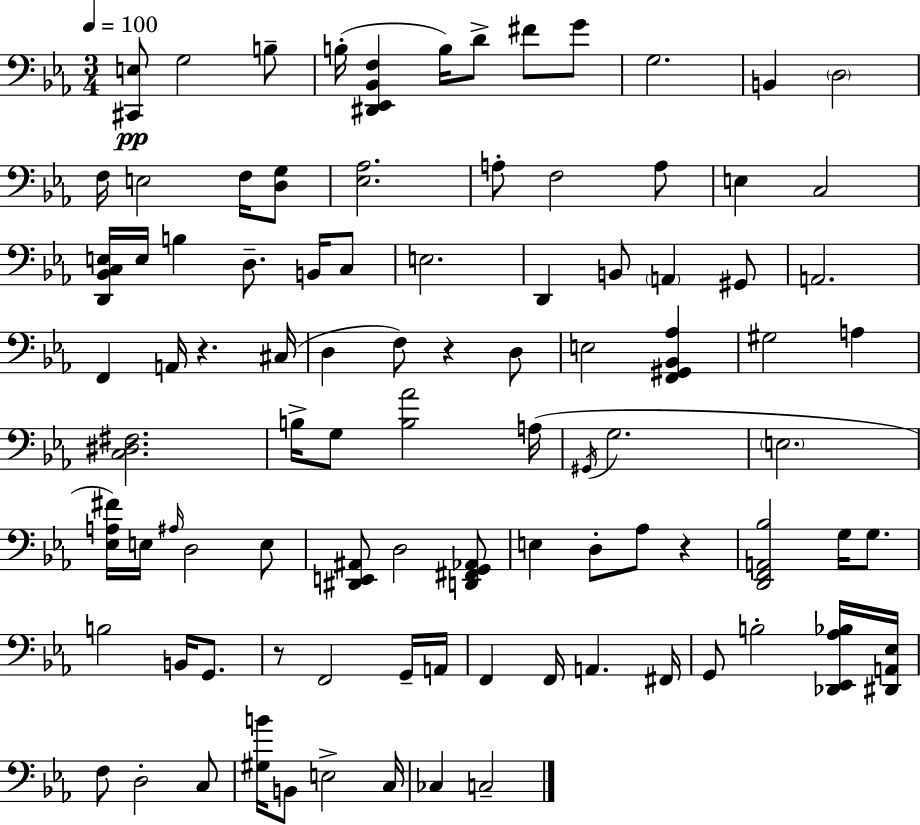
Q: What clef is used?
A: bass